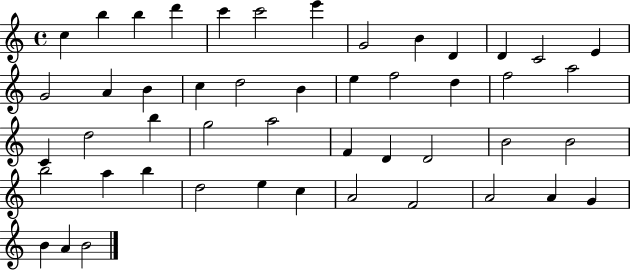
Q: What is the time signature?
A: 4/4